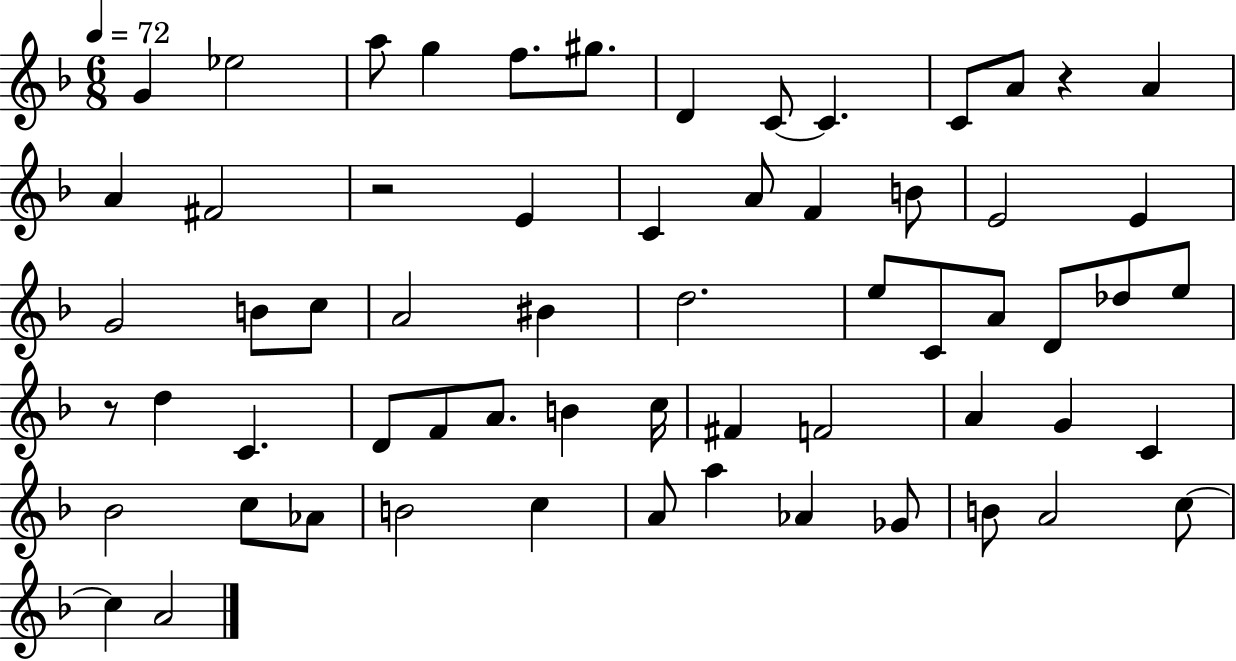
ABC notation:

X:1
T:
M:6/8
L:1/8
Q:1/4=72
K:F
G2 _e4 | a g2 f3/2 ^g3/2 | D2 C- C3 | C A z2 A2 |
A2 ^F4 | z4 E2 | C2 A F2 =B | E4 E2 |
G4 =B c | A4 ^B2 | d6 | e C A D _d e |
z d2 C3 | D F A3/2 =B2 c/2 | ^F2 =F4 | A2 G2 C2 |
B4 c _A | =B4 c2 | A a2 _A2 _G | =B A4 c- |
c2 A4 |]